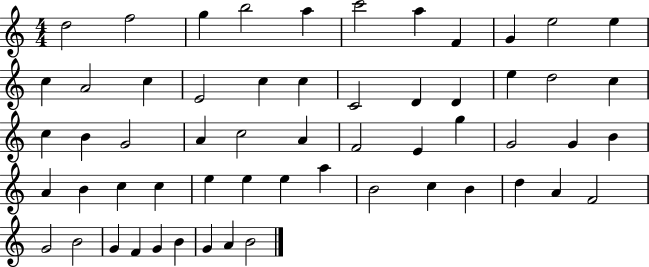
{
  \clef treble
  \numericTimeSignature
  \time 4/4
  \key c \major
  d''2 f''2 | g''4 b''2 a''4 | c'''2 a''4 f'4 | g'4 e''2 e''4 | \break c''4 a'2 c''4 | e'2 c''4 c''4 | c'2 d'4 d'4 | e''4 d''2 c''4 | \break c''4 b'4 g'2 | a'4 c''2 a'4 | f'2 e'4 g''4 | g'2 g'4 b'4 | \break a'4 b'4 c''4 c''4 | e''4 e''4 e''4 a''4 | b'2 c''4 b'4 | d''4 a'4 f'2 | \break g'2 b'2 | g'4 f'4 g'4 b'4 | g'4 a'4 b'2 | \bar "|."
}